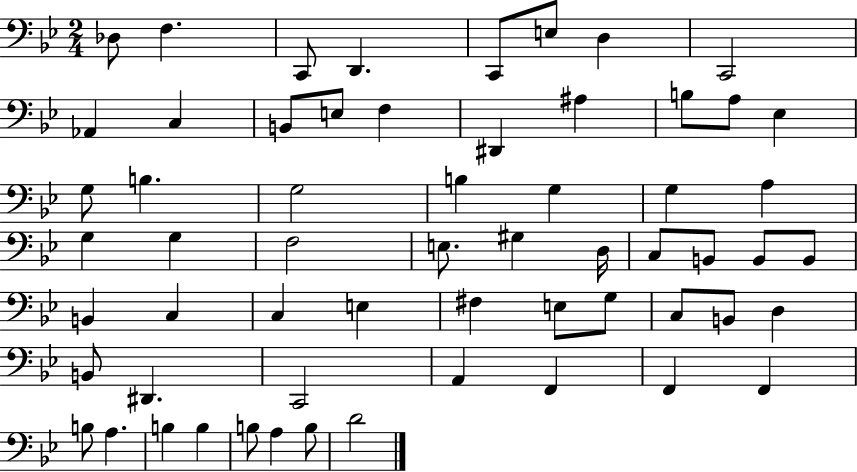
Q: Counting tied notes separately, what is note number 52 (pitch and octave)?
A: F2